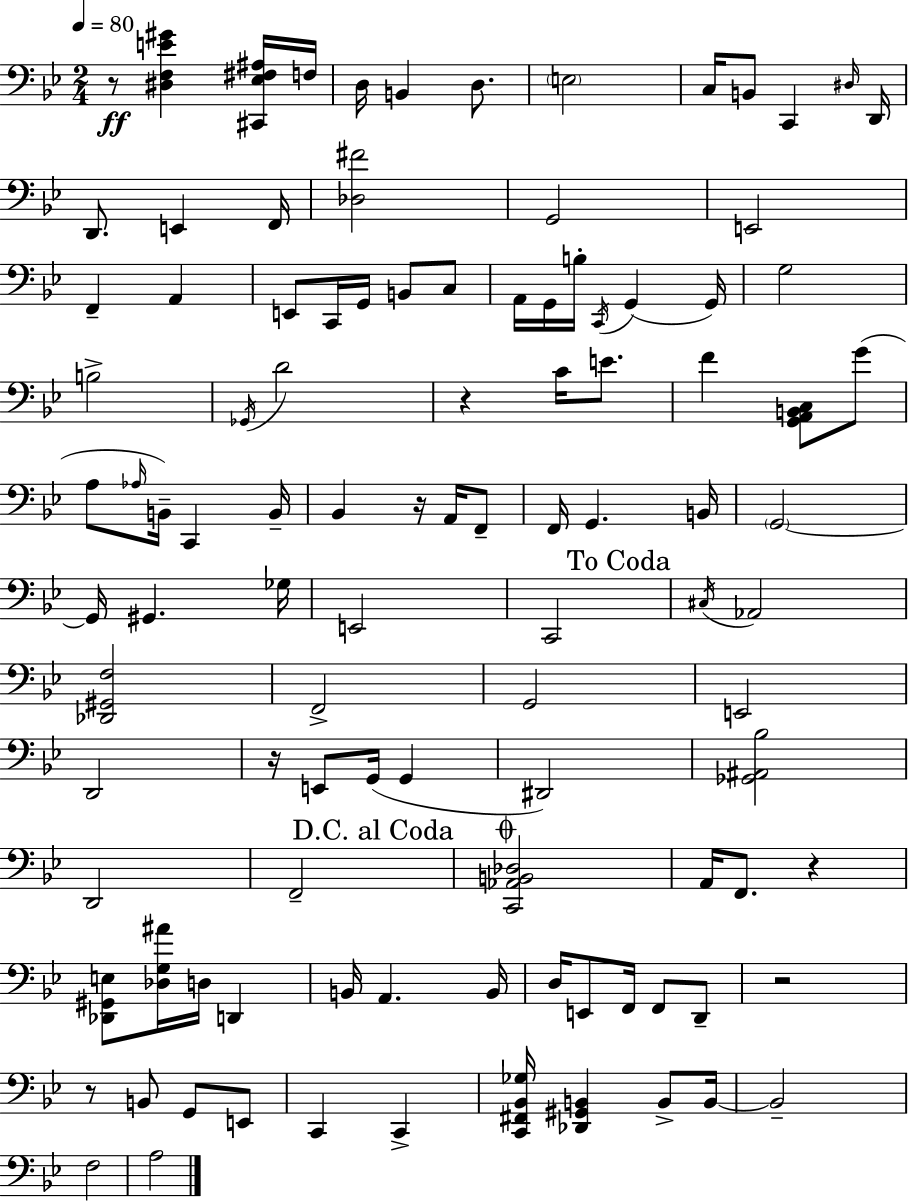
R/e [D#3,F3,E4,G#4]/q [C#2,Eb3,F#3,A#3]/s F3/s D3/s B2/q D3/e. E3/h C3/s B2/e C2/q {D#3/s} D2/s D2/e. E2/q F2/s [Db3,F#4]/h G2/h E2/h F2/q A2/q E2/e C2/s G2/s B2/e C3/e A2/s G2/s B3/s {C2/s} G2/q G2/s G3/h B3/h {Gb2/s} D4/h R/q C4/s E4/e. F4/q [G2,A2,B2,C3]/e G4/e A3/e {Ab3/s} B2/s C2/q B2/s Bb2/q R/s A2/s F2/e F2/s G2/q. B2/s G2/h G2/s G#2/q. Gb3/s E2/h C2/h {C#3/s} Ab2/h [Db2,G#2,F3]/h F2/h G2/h E2/h D2/h R/s E2/e G2/s G2/q D#2/h [Gb2,A#2,Bb3]/h D2/h F2/h [C2,Ab2,B2,Db3]/h A2/s F2/e. R/q [Db2,G#2,E3]/e [Db3,G3,A#4]/s D3/s D2/q B2/s A2/q. B2/s D3/s E2/e F2/s F2/e D2/e R/h R/e B2/e G2/e E2/e C2/q C2/q [C2,F#2,Bb2,Gb3]/s [Db2,G#2,B2]/q B2/e B2/s B2/h F3/h A3/h